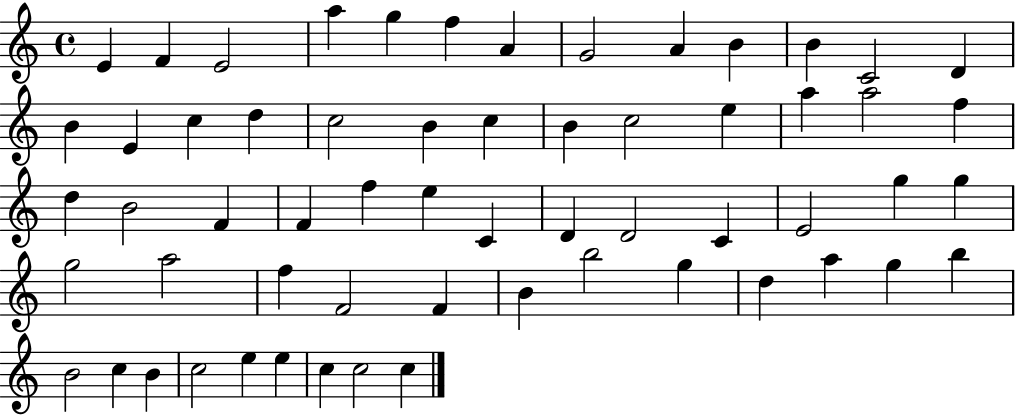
{
  \clef treble
  \time 4/4
  \defaultTimeSignature
  \key c \major
  e'4 f'4 e'2 | a''4 g''4 f''4 a'4 | g'2 a'4 b'4 | b'4 c'2 d'4 | \break b'4 e'4 c''4 d''4 | c''2 b'4 c''4 | b'4 c''2 e''4 | a''4 a''2 f''4 | \break d''4 b'2 f'4 | f'4 f''4 e''4 c'4 | d'4 d'2 c'4 | e'2 g''4 g''4 | \break g''2 a''2 | f''4 f'2 f'4 | b'4 b''2 g''4 | d''4 a''4 g''4 b''4 | \break b'2 c''4 b'4 | c''2 e''4 e''4 | c''4 c''2 c''4 | \bar "|."
}